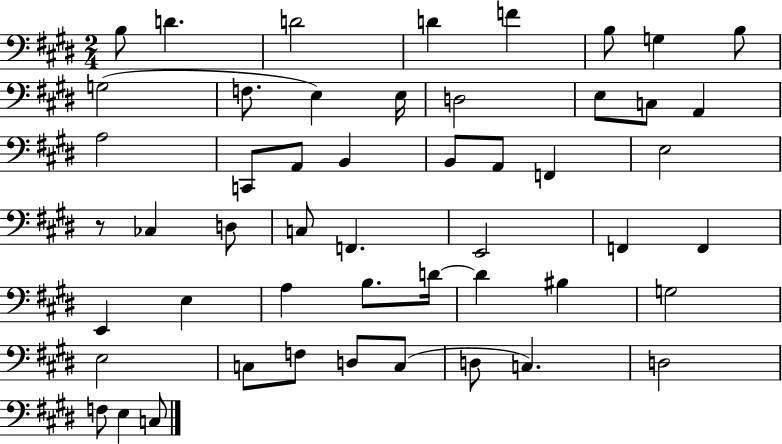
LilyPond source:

{
  \clef bass
  \numericTimeSignature
  \time 2/4
  \key e \major
  b8 d'4. | d'2 | d'4 f'4 | b8 g4 b8 | \break g2( | f8. e4) e16 | d2 | e8 c8 a,4 | \break a2 | c,8 a,8 b,4 | b,8 a,8 f,4 | e2 | \break r8 ces4 d8 | c8 f,4. | e,2 | f,4 f,4 | \break e,4 e4 | a4 b8. d'16~ | d'4 bis4 | g2 | \break e2 | c8 f8 d8 c8( | d8 c4.) | d2 | \break f8 e4 c8 | \bar "|."
}